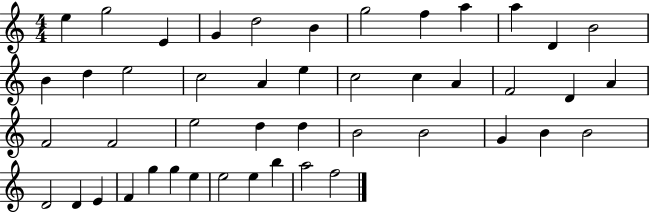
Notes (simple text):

E5/q G5/h E4/q G4/q D5/h B4/q G5/h F5/q A5/q A5/q D4/q B4/h B4/q D5/q E5/h C5/h A4/q E5/q C5/h C5/q A4/q F4/h D4/q A4/q F4/h F4/h E5/h D5/q D5/q B4/h B4/h G4/q B4/q B4/h D4/h D4/q E4/q F4/q G5/q G5/q E5/q E5/h E5/q B5/q A5/h F5/h